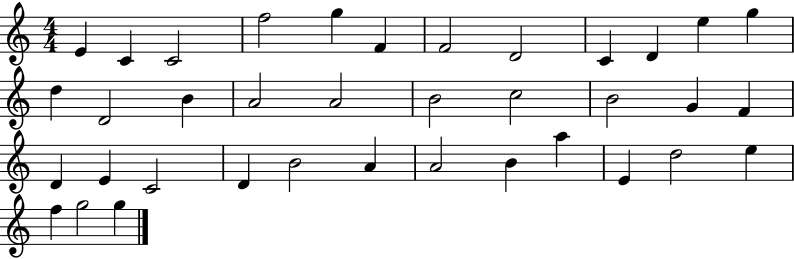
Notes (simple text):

E4/q C4/q C4/h F5/h G5/q F4/q F4/h D4/h C4/q D4/q E5/q G5/q D5/q D4/h B4/q A4/h A4/h B4/h C5/h B4/h G4/q F4/q D4/q E4/q C4/h D4/q B4/h A4/q A4/h B4/q A5/q E4/q D5/h E5/q F5/q G5/h G5/q